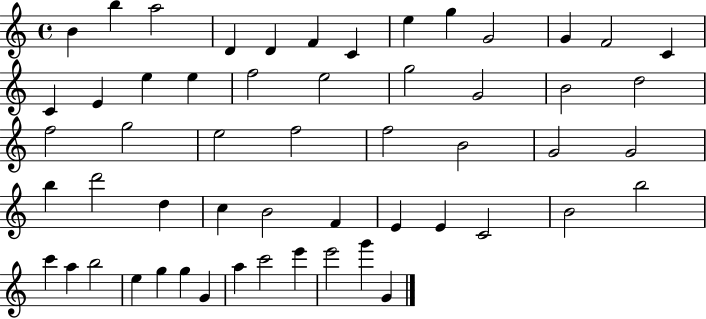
X:1
T:
M:C
L:1/8
K:C
B2 b2 a4 | D2 D2 F2 C2 | e2 g2 G4 | G2 F4 C2 |
C2 E2 e2 e2 | f4 e4 | g4 G4 | B4 d4 |
f4 g4 | e4 f4 | f4 B4 | G4 G4 |
b2 d'4 d2 | c2 B4 F2 | E2 E2 C4 | B4 b4 |
c'2 a2 b4 | e2 g2 g2 G2 | a2 c'4 e'2 | e'4 g'2 G2 |]